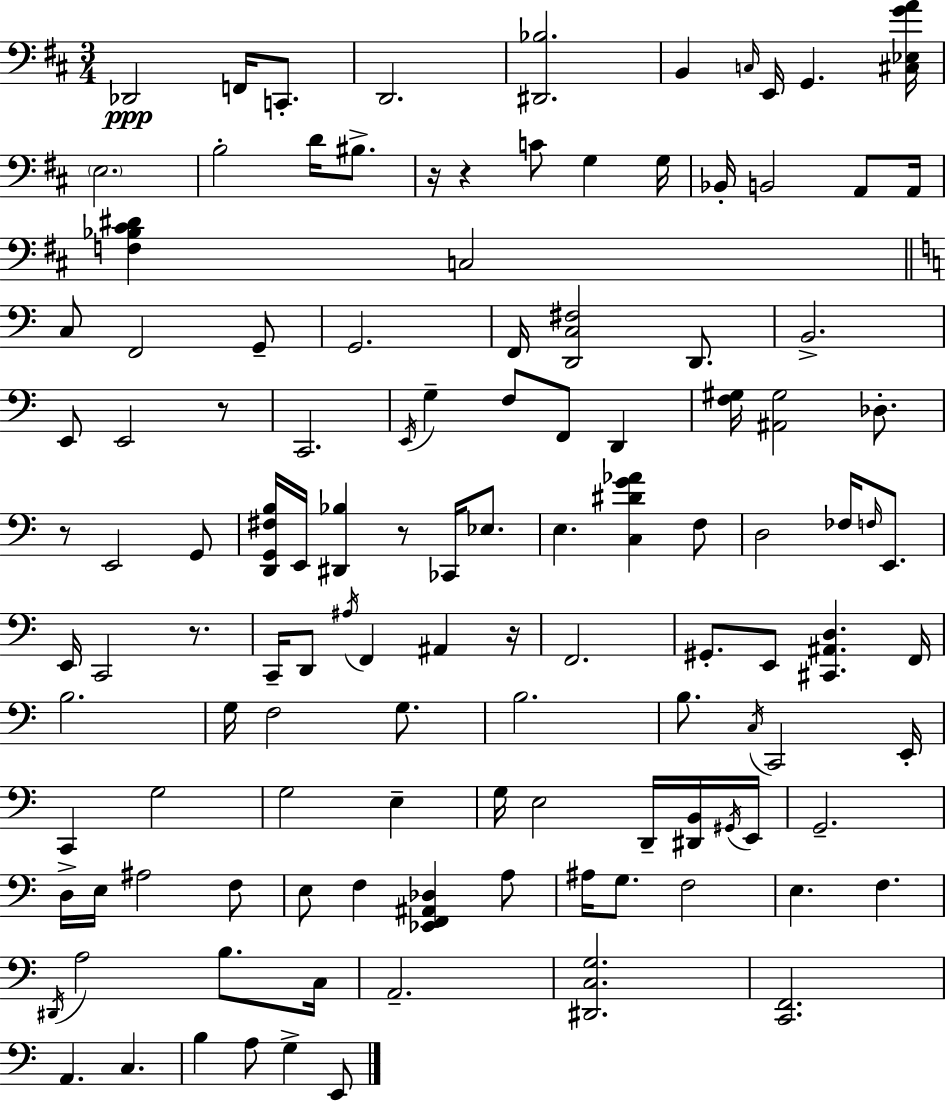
X:1
T:
M:3/4
L:1/8
K:D clef=bass
!ppp!_D,,4 =F,,/2 .=C,,3/2 | D,,6 | [^D,,_B,]6 | B,,2 {=C,/2} E,,/2 G,,3 [^C,_E,GA]/2 |
E,6 | .B,4 D/2 !accent!^B,3/2 | z/2 z2 =C G,2 G,/2 | ._B,,/2 =B,,4 A,, A,,/2 |
[=F,_B,C^D]2 =C,4 ||
K:Am clef=bass
C, F,,4 !tenuto!G,, | G,,6 | F,,/2 [D,,C,^F,]4 D,,3/2 | !accent!B,,6 |
E,, E,,4 z | C,,6 | {/E,,/2} !tenuto!G,2 F, F,, D,,2 | [F,^G,]/2 [^A,,^G,]4 ._D,3/2 |
z E,,4 G,, | [D,,G,,^F,B,]/2 E,,/2 [^D,,_B,]2 z _C,,/2 _E,3/2 | E,3 [C,^DG_A]2 F, | D,4 _F,/2 {=F,/2} E,,3/2 |
E,,/2 C,,4 z3/2 | !tenuto!C,,/2 D,, {/^A,/2} F,,2 ^A,,2 z/2 | F,,6 | .^G,,3/2 E,, [^C,,^A,,D,]3 F,,/2 |
B,6 | G,/2 F,4 G,3/2 | B,6 | B,3/2 {/C,/2} C,,4 .E,,/2 |
C,,2 G,4 | G,4 !tenuto!E,2 | G,/2 E,4 !tenuto!D,,/2 [^D,,B,,]/2 {/^G,,/2} E,,/2 | !tenuto!G,,6 |
!accent!D,/2 E,/2 ^A,4 F, | E, F,2 [_E,,F,,^A,,_D,]2 =A, | ^A,/2 G,3/2 F,4 | E,3 F,3 |
{/^D,,/2} A,4 B,3/2 C,/2 | !tenuto!A,,6 | [^D,,C,G,]6 | [C,,F,,]6 |
A,,3 C,3 | B,2 A, !accent!G,2 E,, |]